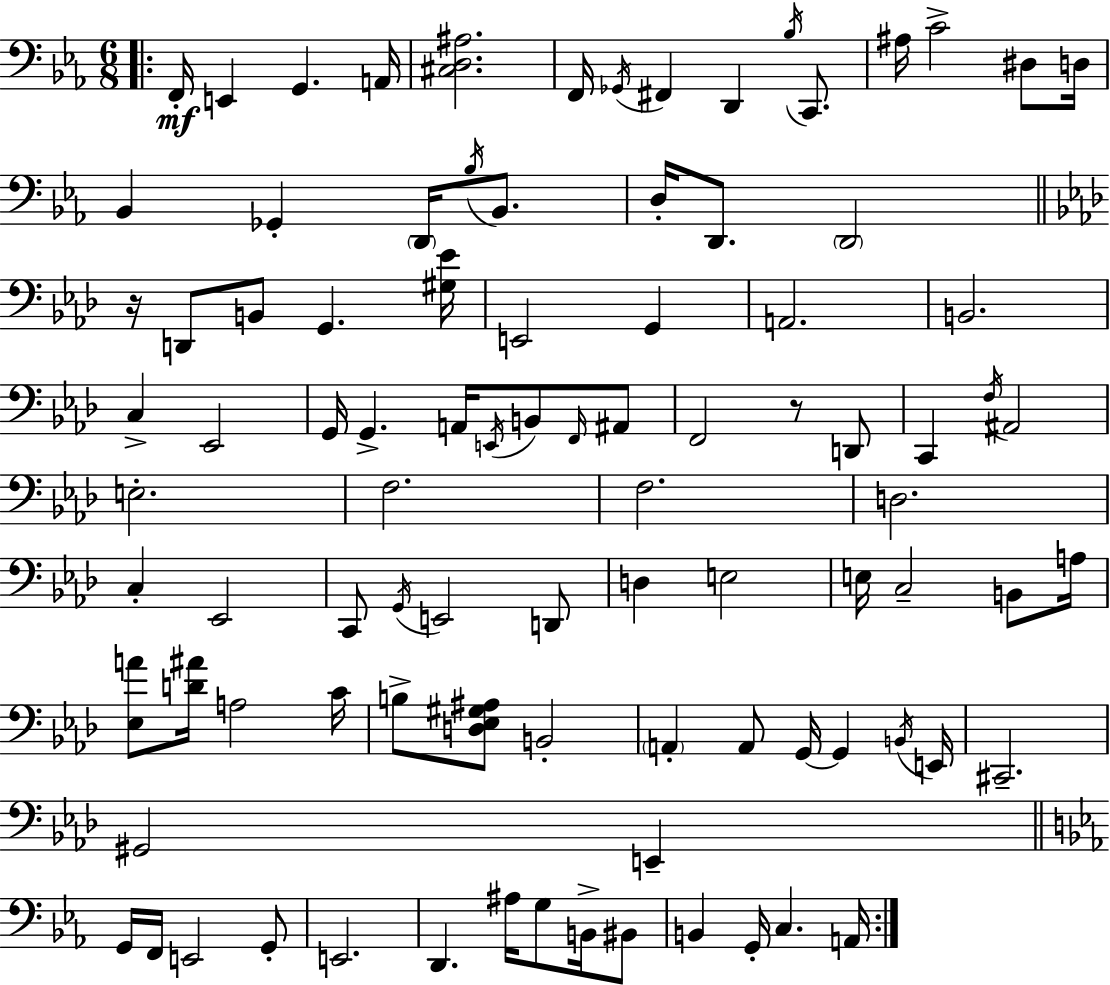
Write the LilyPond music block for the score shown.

{
  \clef bass
  \numericTimeSignature
  \time 6/8
  \key c \minor
  \repeat volta 2 { \bar ".|:" f,16-.\mf e,4 g,4. a,16 | <cis d ais>2. | f,16 \acciaccatura { ges,16 } fis,4 d,4 \acciaccatura { bes16 } c,8. | ais16 c'2-> dis8 d16 | \break bes,4 ges,4-. \parenthesize d,16 \acciaccatura { bes16 } bes,8. | d16-. d,8. \parenthesize d,2 | \bar "||" \break \key aes \major r16 d,8 b,8 g,4. <gis ees'>16 | e,2 g,4 | a,2. | b,2. | \break c4-> ees,2 | g,16 g,4.-> a,16 \acciaccatura { e,16 } b,8 \grace { f,16 } ais,8 | f,2 r8 d,8 | c,4 \acciaccatura { f16 } ais,2 | \break e2.-. | f2. | f2. | d2. | \break c4-. ees,2 | c,8 \acciaccatura { g,16 } e,2 d,8 | d4 e2 | e16 c2-- b,8 a16 | \break <ees a'>8 <d' ais'>16 a2 c'16 | b8-> <d ees gis ais>8 b,2-. | \parenthesize a,4-. a,8 g,16~ g,4 \acciaccatura { b,16 } e,16 | cis,2.-- | \break gis,2 e,4-- | \bar "||" \break \key ees \major g,16 f,16 e,2 g,8-. | e,2. | d,4. ais16 g8 b,16-> bis,8 | b,4 g,16-. c4. a,16 | \break }
}